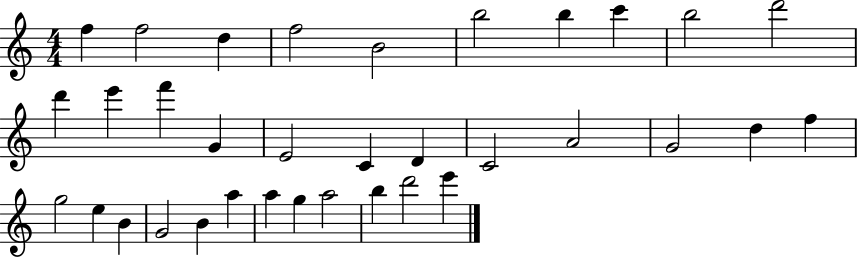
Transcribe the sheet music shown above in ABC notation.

X:1
T:
M:4/4
L:1/8
K:C
f2 f4 d2 | f4 B4 | b4 b2 c'2 | b4 d'4 |
d'2 e'2 f'2 G2 | E4 C2 D2 | C4 A4 | G4 d2 f2 |
g4 e2 B2 | G4 B2 a2 | a2 g2 a4 | b2 d'4 e'2 |]